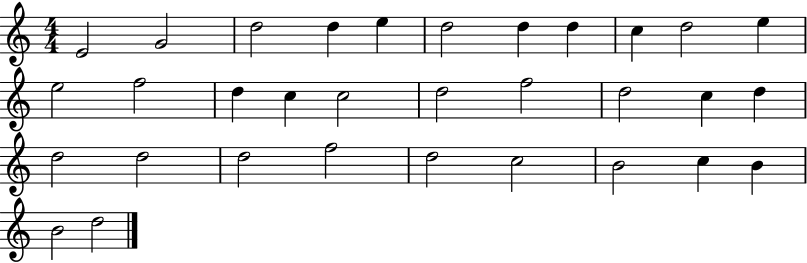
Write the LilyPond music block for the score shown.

{
  \clef treble
  \numericTimeSignature
  \time 4/4
  \key c \major
  e'2 g'2 | d''2 d''4 e''4 | d''2 d''4 d''4 | c''4 d''2 e''4 | \break e''2 f''2 | d''4 c''4 c''2 | d''2 f''2 | d''2 c''4 d''4 | \break d''2 d''2 | d''2 f''2 | d''2 c''2 | b'2 c''4 b'4 | \break b'2 d''2 | \bar "|."
}